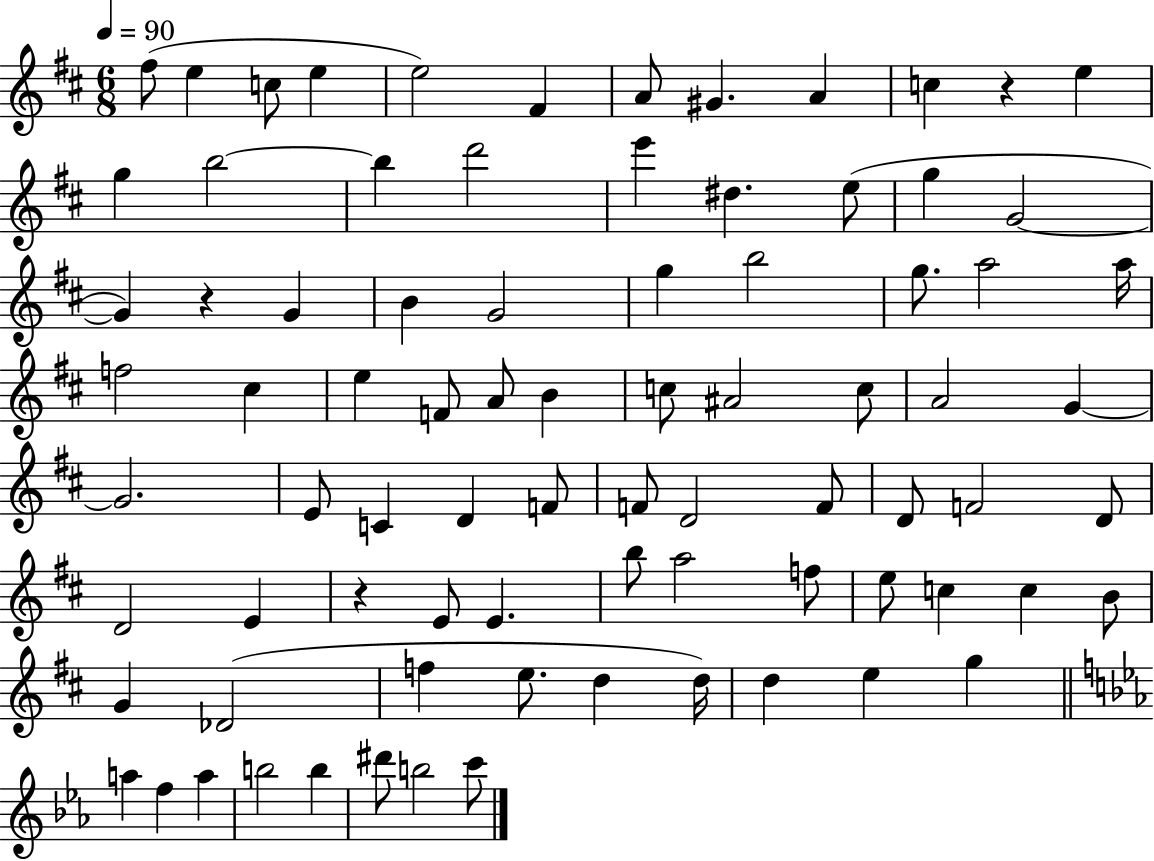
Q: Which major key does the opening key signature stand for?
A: D major